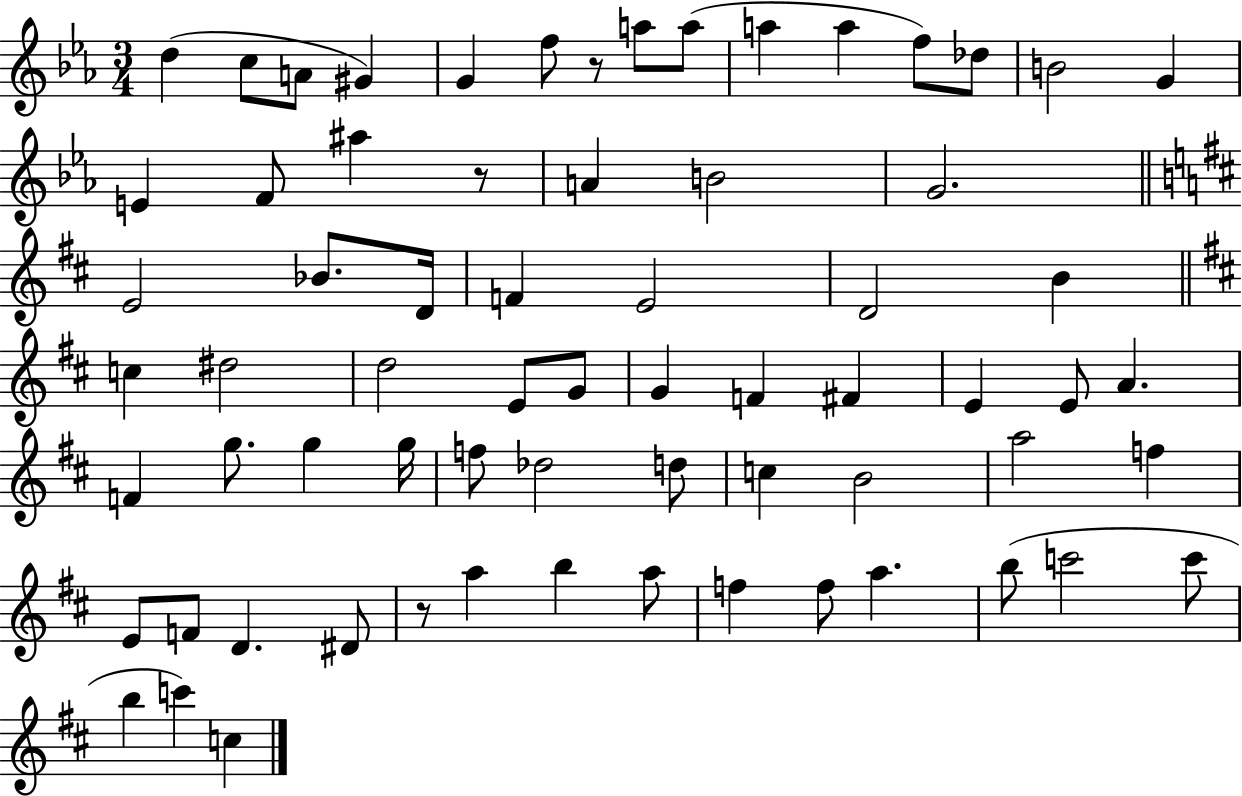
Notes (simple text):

D5/q C5/e A4/e G#4/q G4/q F5/e R/e A5/e A5/e A5/q A5/q F5/e Db5/e B4/h G4/q E4/q F4/e A#5/q R/e A4/q B4/h G4/h. E4/h Bb4/e. D4/s F4/q E4/h D4/h B4/q C5/q D#5/h D5/h E4/e G4/e G4/q F4/q F#4/q E4/q E4/e A4/q. F4/q G5/e. G5/q G5/s F5/e Db5/h D5/e C5/q B4/h A5/h F5/q E4/e F4/e D4/q. D#4/e R/e A5/q B5/q A5/e F5/q F5/e A5/q. B5/e C6/h C6/e B5/q C6/q C5/q